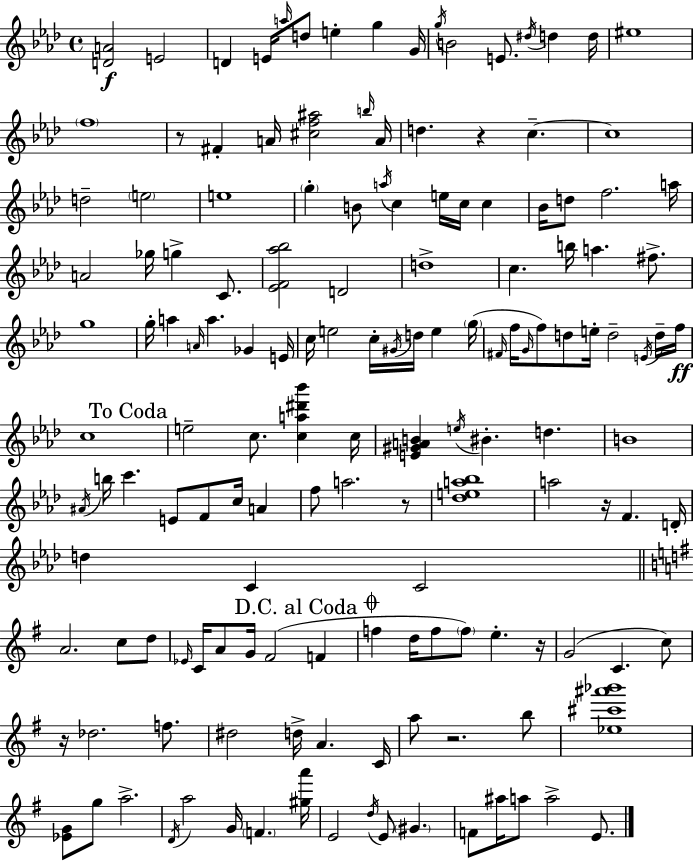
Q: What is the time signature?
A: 4/4